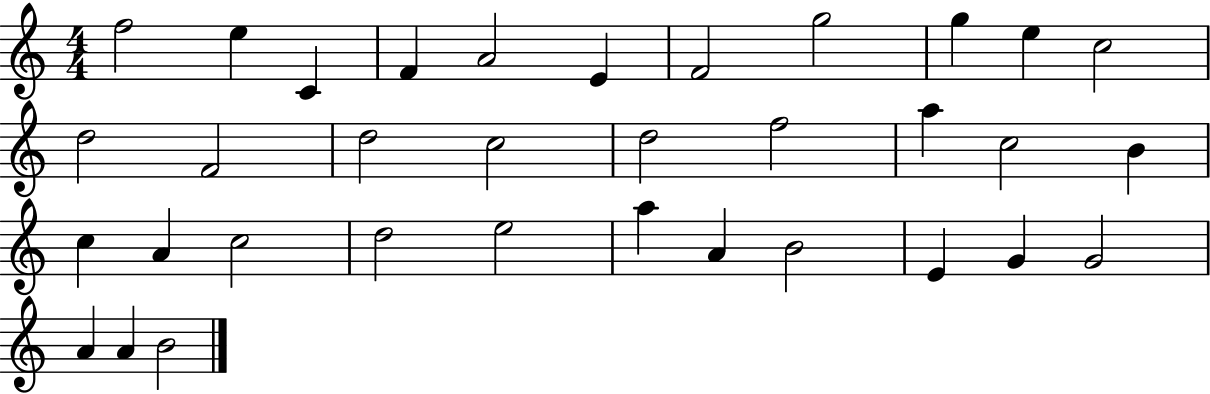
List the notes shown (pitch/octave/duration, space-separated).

F5/h E5/q C4/q F4/q A4/h E4/q F4/h G5/h G5/q E5/q C5/h D5/h F4/h D5/h C5/h D5/h F5/h A5/q C5/h B4/q C5/q A4/q C5/h D5/h E5/h A5/q A4/q B4/h E4/q G4/q G4/h A4/q A4/q B4/h